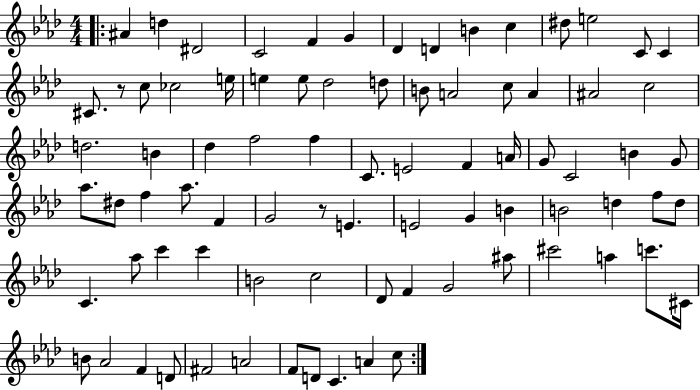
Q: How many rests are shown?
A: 2